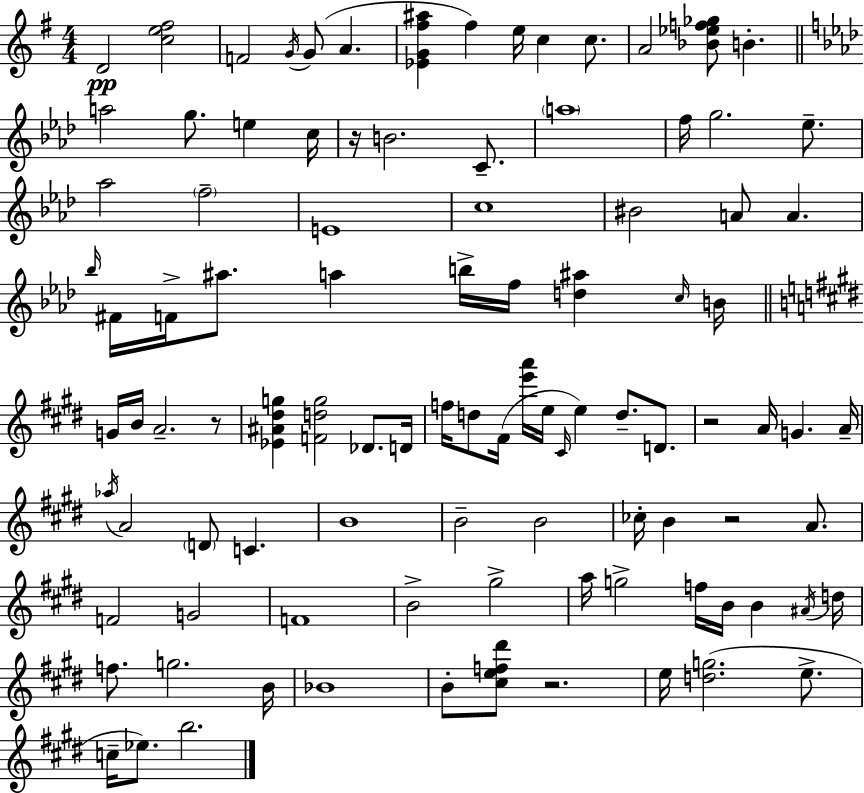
X:1
T:
M:4/4
L:1/8
K:Em
!pp!D4 [cef]4 | =F4 {/G/2} (G A3 | [_EGf^a]2 f2) =e/2 c2 c3/2 | A4 [_B_e=f_g] .=B3 ||
K:Ab
=a4 g3/2 =e2 c/2 | z/2 =B6 !tenuto!C3/2 | =a8 | f/2 g6 !tenuto!e3/2 |
a4 !tenuto!f4 | =E8 | c8 | ^B4 =A =A3 |
{b/2} ^F/2 !accent!=F/2 ^a3/2 =a2 !accent!=b/2 =f/2 [=d^a]2 {c/2} =B/2 ||
K:E
=G/2 B/2 !tenuto!A6 z | [_E^Ad=g]2 [=F=d=g]4 _D3/2 =D/2 | =f/2 =d (^F/2 [e'a']/2 e/2 {C/2} e2) !tenuto!=d3/2 =D3/2 | z4 A/2 =G3 !tenuto!A/2 |
{/_a/2} =A4 =D =C3 | B8 | !tenuto!B4 B4 | ._c/2 B2 z4 A3/2 |
=F4 =G4 | =F8 | !accent!B4 !accent!g4 | a/2 !accent!=g4 =f/2 B/2 B2 {/^A/2} =d/2 |
=f3/2 =g6 B/2 | _B8 | .B [ce=fd'] z6 | e/2 ([=d=g]6 !accent!e3/2 |
!tenuto!=c/2 _e3/2) b6 |]